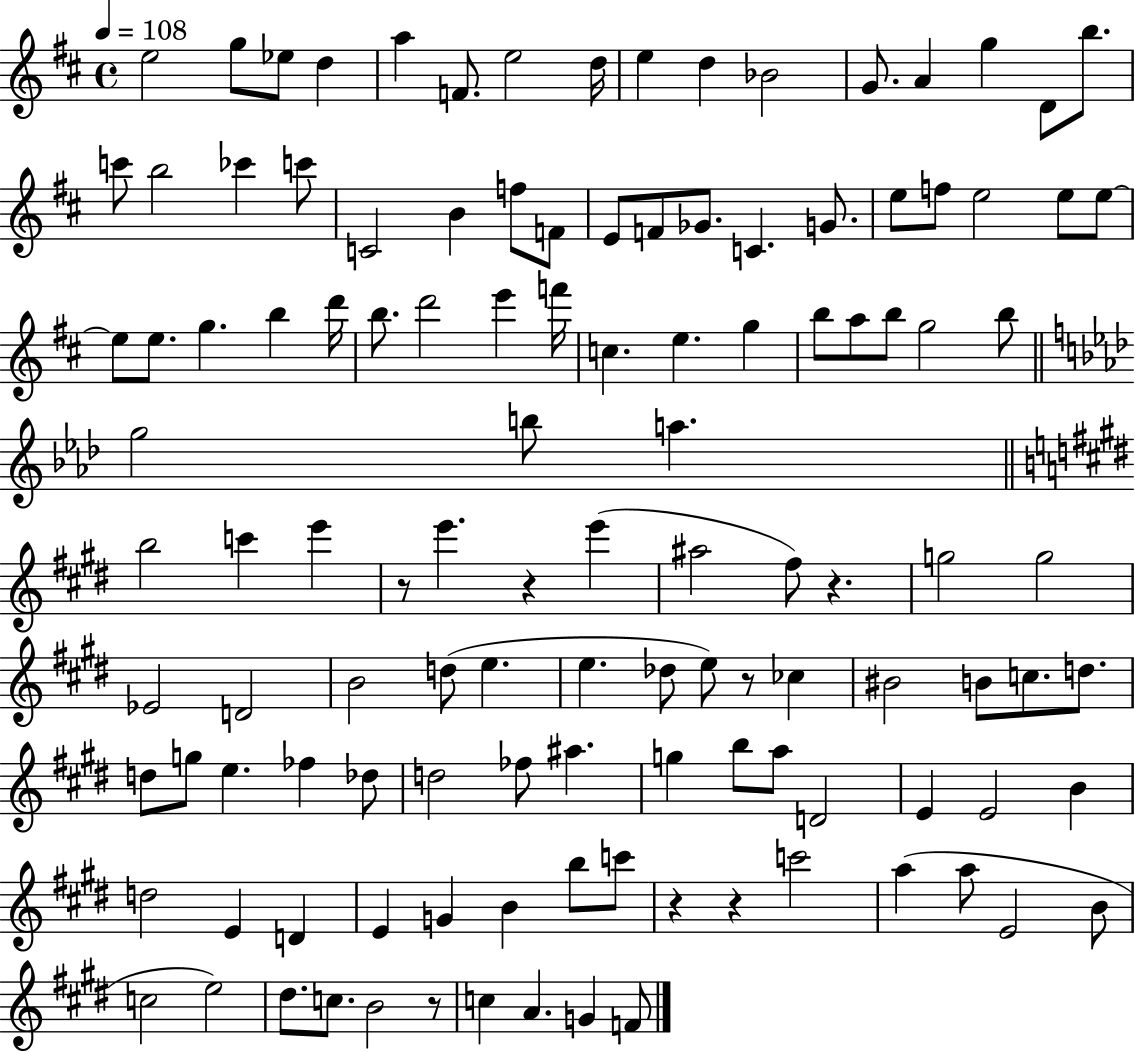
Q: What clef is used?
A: treble